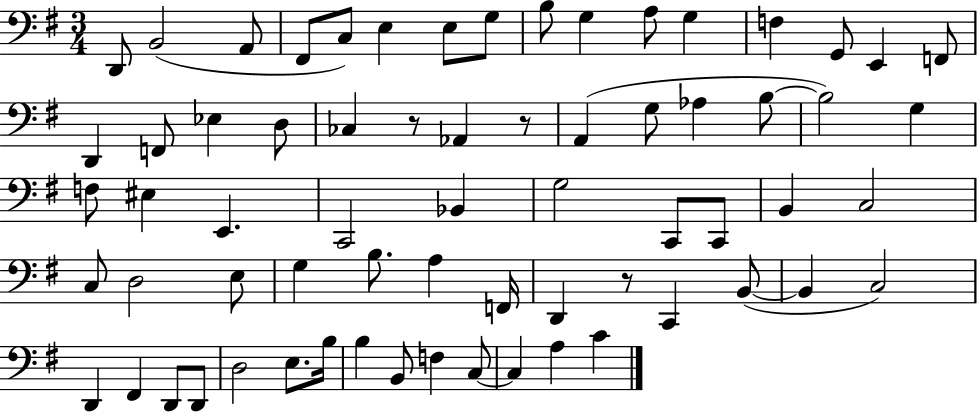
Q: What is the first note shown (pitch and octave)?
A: D2